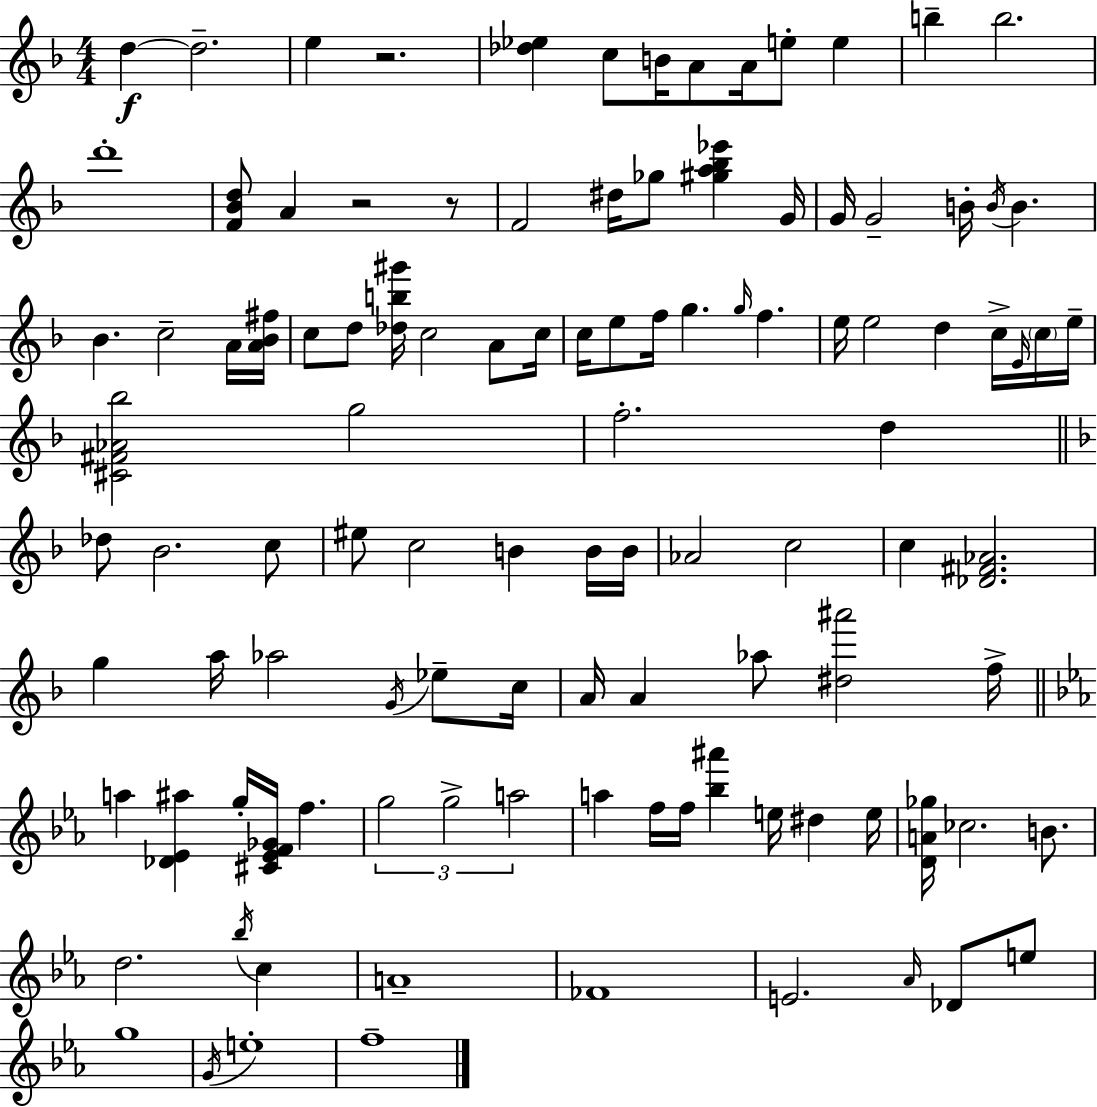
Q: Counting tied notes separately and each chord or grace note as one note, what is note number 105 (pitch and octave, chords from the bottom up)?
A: E5